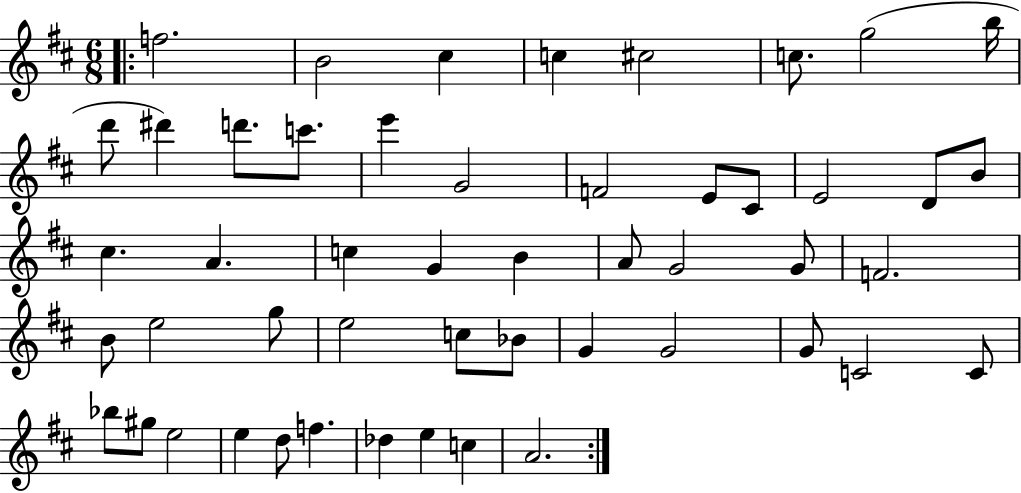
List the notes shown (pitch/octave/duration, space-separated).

F5/h. B4/h C#5/q C5/q C#5/h C5/e. G5/h B5/s D6/e D#6/q D6/e. C6/e. E6/q G4/h F4/h E4/e C#4/e E4/h D4/e B4/e C#5/q. A4/q. C5/q G4/q B4/q A4/e G4/h G4/e F4/h. B4/e E5/h G5/e E5/h C5/e Bb4/e G4/q G4/h G4/e C4/h C4/e Bb5/e G#5/e E5/h E5/q D5/e F5/q. Db5/q E5/q C5/q A4/h.